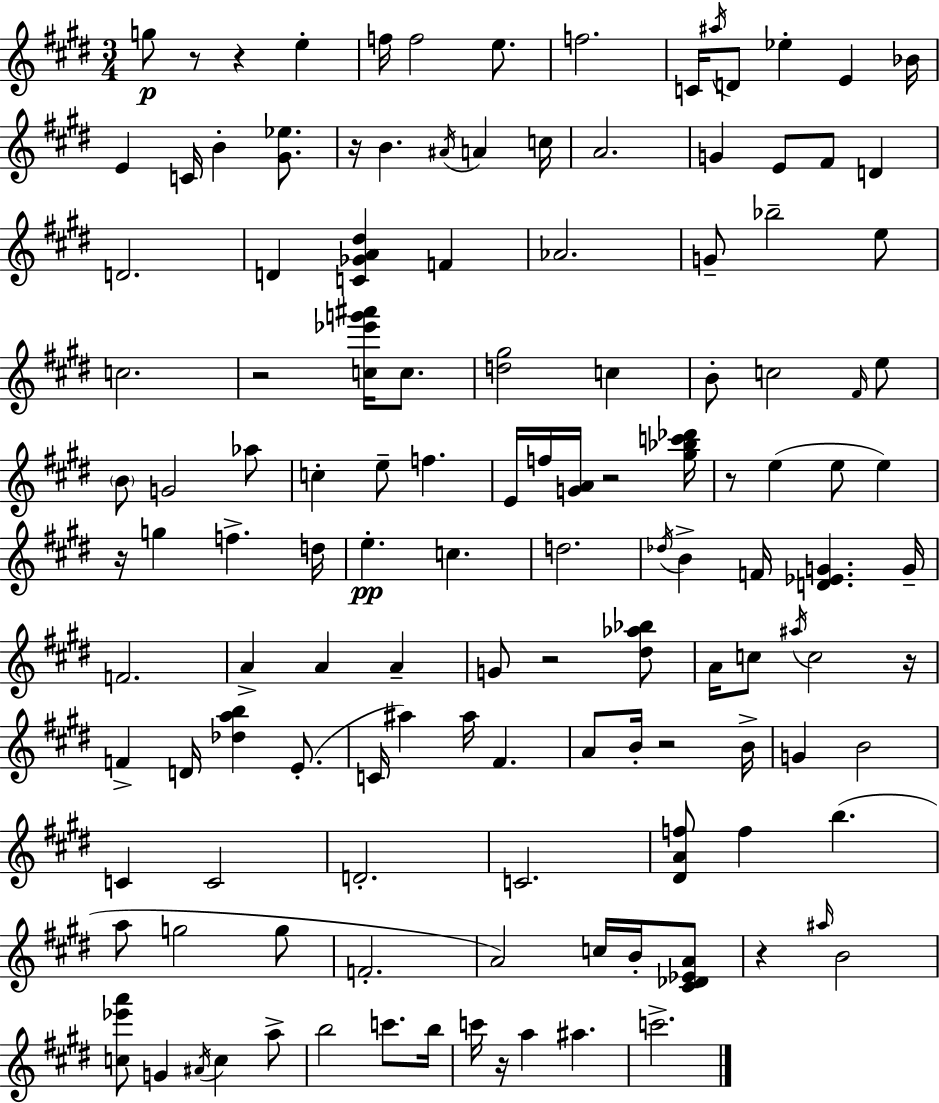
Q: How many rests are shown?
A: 12